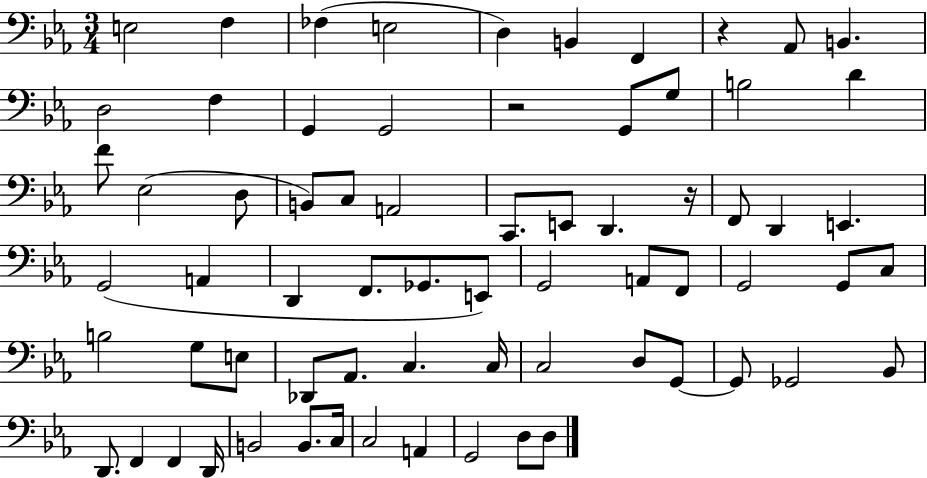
{
  \clef bass
  \numericTimeSignature
  \time 3/4
  \key ees \major
  e2 f4 | fes4( e2 | d4) b,4 f,4 | r4 aes,8 b,4. | \break d2 f4 | g,4 g,2 | r2 g,8 g8 | b2 d'4 | \break f'8 ees2( d8 | b,8) c8 a,2 | c,8. e,8 d,4. r16 | f,8 d,4 e,4. | \break g,2( a,4 | d,4 f,8. ges,8. e,8) | g,2 a,8 f,8 | g,2 g,8 c8 | \break b2 g8 e8 | des,8 aes,8. c4. c16 | c2 d8 g,8~ | g,8 ges,2 bes,8 | \break d,8. f,4 f,4 d,16 | b,2 b,8. c16 | c2 a,4 | g,2 d8 d8 | \break \bar "|."
}